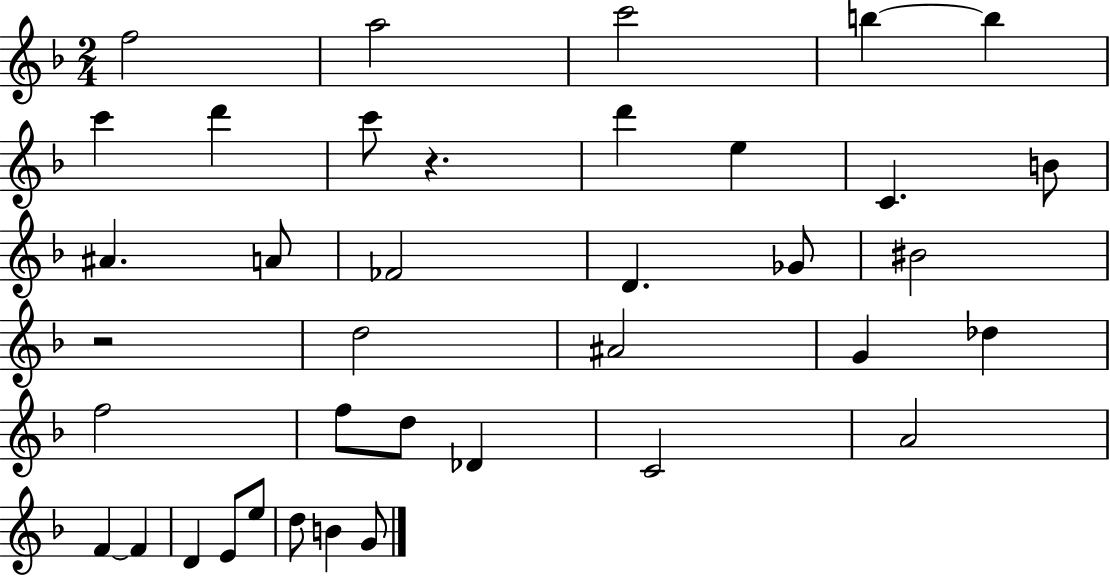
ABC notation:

X:1
T:
M:2/4
L:1/8
K:F
f4 | a4 | c'4 | =b2- =b2 |
c'2 d'2 | c' z3 | d'2 e2 | C3 =B |
^A3 =A | _F4 | D3 _G | ^B4 |
z4 | d4 | ^A4 | G2 _d2 |
f4 | f d _D2 | C4 | A4 |
F2- F2 | D2 E e | d =B2 G |]